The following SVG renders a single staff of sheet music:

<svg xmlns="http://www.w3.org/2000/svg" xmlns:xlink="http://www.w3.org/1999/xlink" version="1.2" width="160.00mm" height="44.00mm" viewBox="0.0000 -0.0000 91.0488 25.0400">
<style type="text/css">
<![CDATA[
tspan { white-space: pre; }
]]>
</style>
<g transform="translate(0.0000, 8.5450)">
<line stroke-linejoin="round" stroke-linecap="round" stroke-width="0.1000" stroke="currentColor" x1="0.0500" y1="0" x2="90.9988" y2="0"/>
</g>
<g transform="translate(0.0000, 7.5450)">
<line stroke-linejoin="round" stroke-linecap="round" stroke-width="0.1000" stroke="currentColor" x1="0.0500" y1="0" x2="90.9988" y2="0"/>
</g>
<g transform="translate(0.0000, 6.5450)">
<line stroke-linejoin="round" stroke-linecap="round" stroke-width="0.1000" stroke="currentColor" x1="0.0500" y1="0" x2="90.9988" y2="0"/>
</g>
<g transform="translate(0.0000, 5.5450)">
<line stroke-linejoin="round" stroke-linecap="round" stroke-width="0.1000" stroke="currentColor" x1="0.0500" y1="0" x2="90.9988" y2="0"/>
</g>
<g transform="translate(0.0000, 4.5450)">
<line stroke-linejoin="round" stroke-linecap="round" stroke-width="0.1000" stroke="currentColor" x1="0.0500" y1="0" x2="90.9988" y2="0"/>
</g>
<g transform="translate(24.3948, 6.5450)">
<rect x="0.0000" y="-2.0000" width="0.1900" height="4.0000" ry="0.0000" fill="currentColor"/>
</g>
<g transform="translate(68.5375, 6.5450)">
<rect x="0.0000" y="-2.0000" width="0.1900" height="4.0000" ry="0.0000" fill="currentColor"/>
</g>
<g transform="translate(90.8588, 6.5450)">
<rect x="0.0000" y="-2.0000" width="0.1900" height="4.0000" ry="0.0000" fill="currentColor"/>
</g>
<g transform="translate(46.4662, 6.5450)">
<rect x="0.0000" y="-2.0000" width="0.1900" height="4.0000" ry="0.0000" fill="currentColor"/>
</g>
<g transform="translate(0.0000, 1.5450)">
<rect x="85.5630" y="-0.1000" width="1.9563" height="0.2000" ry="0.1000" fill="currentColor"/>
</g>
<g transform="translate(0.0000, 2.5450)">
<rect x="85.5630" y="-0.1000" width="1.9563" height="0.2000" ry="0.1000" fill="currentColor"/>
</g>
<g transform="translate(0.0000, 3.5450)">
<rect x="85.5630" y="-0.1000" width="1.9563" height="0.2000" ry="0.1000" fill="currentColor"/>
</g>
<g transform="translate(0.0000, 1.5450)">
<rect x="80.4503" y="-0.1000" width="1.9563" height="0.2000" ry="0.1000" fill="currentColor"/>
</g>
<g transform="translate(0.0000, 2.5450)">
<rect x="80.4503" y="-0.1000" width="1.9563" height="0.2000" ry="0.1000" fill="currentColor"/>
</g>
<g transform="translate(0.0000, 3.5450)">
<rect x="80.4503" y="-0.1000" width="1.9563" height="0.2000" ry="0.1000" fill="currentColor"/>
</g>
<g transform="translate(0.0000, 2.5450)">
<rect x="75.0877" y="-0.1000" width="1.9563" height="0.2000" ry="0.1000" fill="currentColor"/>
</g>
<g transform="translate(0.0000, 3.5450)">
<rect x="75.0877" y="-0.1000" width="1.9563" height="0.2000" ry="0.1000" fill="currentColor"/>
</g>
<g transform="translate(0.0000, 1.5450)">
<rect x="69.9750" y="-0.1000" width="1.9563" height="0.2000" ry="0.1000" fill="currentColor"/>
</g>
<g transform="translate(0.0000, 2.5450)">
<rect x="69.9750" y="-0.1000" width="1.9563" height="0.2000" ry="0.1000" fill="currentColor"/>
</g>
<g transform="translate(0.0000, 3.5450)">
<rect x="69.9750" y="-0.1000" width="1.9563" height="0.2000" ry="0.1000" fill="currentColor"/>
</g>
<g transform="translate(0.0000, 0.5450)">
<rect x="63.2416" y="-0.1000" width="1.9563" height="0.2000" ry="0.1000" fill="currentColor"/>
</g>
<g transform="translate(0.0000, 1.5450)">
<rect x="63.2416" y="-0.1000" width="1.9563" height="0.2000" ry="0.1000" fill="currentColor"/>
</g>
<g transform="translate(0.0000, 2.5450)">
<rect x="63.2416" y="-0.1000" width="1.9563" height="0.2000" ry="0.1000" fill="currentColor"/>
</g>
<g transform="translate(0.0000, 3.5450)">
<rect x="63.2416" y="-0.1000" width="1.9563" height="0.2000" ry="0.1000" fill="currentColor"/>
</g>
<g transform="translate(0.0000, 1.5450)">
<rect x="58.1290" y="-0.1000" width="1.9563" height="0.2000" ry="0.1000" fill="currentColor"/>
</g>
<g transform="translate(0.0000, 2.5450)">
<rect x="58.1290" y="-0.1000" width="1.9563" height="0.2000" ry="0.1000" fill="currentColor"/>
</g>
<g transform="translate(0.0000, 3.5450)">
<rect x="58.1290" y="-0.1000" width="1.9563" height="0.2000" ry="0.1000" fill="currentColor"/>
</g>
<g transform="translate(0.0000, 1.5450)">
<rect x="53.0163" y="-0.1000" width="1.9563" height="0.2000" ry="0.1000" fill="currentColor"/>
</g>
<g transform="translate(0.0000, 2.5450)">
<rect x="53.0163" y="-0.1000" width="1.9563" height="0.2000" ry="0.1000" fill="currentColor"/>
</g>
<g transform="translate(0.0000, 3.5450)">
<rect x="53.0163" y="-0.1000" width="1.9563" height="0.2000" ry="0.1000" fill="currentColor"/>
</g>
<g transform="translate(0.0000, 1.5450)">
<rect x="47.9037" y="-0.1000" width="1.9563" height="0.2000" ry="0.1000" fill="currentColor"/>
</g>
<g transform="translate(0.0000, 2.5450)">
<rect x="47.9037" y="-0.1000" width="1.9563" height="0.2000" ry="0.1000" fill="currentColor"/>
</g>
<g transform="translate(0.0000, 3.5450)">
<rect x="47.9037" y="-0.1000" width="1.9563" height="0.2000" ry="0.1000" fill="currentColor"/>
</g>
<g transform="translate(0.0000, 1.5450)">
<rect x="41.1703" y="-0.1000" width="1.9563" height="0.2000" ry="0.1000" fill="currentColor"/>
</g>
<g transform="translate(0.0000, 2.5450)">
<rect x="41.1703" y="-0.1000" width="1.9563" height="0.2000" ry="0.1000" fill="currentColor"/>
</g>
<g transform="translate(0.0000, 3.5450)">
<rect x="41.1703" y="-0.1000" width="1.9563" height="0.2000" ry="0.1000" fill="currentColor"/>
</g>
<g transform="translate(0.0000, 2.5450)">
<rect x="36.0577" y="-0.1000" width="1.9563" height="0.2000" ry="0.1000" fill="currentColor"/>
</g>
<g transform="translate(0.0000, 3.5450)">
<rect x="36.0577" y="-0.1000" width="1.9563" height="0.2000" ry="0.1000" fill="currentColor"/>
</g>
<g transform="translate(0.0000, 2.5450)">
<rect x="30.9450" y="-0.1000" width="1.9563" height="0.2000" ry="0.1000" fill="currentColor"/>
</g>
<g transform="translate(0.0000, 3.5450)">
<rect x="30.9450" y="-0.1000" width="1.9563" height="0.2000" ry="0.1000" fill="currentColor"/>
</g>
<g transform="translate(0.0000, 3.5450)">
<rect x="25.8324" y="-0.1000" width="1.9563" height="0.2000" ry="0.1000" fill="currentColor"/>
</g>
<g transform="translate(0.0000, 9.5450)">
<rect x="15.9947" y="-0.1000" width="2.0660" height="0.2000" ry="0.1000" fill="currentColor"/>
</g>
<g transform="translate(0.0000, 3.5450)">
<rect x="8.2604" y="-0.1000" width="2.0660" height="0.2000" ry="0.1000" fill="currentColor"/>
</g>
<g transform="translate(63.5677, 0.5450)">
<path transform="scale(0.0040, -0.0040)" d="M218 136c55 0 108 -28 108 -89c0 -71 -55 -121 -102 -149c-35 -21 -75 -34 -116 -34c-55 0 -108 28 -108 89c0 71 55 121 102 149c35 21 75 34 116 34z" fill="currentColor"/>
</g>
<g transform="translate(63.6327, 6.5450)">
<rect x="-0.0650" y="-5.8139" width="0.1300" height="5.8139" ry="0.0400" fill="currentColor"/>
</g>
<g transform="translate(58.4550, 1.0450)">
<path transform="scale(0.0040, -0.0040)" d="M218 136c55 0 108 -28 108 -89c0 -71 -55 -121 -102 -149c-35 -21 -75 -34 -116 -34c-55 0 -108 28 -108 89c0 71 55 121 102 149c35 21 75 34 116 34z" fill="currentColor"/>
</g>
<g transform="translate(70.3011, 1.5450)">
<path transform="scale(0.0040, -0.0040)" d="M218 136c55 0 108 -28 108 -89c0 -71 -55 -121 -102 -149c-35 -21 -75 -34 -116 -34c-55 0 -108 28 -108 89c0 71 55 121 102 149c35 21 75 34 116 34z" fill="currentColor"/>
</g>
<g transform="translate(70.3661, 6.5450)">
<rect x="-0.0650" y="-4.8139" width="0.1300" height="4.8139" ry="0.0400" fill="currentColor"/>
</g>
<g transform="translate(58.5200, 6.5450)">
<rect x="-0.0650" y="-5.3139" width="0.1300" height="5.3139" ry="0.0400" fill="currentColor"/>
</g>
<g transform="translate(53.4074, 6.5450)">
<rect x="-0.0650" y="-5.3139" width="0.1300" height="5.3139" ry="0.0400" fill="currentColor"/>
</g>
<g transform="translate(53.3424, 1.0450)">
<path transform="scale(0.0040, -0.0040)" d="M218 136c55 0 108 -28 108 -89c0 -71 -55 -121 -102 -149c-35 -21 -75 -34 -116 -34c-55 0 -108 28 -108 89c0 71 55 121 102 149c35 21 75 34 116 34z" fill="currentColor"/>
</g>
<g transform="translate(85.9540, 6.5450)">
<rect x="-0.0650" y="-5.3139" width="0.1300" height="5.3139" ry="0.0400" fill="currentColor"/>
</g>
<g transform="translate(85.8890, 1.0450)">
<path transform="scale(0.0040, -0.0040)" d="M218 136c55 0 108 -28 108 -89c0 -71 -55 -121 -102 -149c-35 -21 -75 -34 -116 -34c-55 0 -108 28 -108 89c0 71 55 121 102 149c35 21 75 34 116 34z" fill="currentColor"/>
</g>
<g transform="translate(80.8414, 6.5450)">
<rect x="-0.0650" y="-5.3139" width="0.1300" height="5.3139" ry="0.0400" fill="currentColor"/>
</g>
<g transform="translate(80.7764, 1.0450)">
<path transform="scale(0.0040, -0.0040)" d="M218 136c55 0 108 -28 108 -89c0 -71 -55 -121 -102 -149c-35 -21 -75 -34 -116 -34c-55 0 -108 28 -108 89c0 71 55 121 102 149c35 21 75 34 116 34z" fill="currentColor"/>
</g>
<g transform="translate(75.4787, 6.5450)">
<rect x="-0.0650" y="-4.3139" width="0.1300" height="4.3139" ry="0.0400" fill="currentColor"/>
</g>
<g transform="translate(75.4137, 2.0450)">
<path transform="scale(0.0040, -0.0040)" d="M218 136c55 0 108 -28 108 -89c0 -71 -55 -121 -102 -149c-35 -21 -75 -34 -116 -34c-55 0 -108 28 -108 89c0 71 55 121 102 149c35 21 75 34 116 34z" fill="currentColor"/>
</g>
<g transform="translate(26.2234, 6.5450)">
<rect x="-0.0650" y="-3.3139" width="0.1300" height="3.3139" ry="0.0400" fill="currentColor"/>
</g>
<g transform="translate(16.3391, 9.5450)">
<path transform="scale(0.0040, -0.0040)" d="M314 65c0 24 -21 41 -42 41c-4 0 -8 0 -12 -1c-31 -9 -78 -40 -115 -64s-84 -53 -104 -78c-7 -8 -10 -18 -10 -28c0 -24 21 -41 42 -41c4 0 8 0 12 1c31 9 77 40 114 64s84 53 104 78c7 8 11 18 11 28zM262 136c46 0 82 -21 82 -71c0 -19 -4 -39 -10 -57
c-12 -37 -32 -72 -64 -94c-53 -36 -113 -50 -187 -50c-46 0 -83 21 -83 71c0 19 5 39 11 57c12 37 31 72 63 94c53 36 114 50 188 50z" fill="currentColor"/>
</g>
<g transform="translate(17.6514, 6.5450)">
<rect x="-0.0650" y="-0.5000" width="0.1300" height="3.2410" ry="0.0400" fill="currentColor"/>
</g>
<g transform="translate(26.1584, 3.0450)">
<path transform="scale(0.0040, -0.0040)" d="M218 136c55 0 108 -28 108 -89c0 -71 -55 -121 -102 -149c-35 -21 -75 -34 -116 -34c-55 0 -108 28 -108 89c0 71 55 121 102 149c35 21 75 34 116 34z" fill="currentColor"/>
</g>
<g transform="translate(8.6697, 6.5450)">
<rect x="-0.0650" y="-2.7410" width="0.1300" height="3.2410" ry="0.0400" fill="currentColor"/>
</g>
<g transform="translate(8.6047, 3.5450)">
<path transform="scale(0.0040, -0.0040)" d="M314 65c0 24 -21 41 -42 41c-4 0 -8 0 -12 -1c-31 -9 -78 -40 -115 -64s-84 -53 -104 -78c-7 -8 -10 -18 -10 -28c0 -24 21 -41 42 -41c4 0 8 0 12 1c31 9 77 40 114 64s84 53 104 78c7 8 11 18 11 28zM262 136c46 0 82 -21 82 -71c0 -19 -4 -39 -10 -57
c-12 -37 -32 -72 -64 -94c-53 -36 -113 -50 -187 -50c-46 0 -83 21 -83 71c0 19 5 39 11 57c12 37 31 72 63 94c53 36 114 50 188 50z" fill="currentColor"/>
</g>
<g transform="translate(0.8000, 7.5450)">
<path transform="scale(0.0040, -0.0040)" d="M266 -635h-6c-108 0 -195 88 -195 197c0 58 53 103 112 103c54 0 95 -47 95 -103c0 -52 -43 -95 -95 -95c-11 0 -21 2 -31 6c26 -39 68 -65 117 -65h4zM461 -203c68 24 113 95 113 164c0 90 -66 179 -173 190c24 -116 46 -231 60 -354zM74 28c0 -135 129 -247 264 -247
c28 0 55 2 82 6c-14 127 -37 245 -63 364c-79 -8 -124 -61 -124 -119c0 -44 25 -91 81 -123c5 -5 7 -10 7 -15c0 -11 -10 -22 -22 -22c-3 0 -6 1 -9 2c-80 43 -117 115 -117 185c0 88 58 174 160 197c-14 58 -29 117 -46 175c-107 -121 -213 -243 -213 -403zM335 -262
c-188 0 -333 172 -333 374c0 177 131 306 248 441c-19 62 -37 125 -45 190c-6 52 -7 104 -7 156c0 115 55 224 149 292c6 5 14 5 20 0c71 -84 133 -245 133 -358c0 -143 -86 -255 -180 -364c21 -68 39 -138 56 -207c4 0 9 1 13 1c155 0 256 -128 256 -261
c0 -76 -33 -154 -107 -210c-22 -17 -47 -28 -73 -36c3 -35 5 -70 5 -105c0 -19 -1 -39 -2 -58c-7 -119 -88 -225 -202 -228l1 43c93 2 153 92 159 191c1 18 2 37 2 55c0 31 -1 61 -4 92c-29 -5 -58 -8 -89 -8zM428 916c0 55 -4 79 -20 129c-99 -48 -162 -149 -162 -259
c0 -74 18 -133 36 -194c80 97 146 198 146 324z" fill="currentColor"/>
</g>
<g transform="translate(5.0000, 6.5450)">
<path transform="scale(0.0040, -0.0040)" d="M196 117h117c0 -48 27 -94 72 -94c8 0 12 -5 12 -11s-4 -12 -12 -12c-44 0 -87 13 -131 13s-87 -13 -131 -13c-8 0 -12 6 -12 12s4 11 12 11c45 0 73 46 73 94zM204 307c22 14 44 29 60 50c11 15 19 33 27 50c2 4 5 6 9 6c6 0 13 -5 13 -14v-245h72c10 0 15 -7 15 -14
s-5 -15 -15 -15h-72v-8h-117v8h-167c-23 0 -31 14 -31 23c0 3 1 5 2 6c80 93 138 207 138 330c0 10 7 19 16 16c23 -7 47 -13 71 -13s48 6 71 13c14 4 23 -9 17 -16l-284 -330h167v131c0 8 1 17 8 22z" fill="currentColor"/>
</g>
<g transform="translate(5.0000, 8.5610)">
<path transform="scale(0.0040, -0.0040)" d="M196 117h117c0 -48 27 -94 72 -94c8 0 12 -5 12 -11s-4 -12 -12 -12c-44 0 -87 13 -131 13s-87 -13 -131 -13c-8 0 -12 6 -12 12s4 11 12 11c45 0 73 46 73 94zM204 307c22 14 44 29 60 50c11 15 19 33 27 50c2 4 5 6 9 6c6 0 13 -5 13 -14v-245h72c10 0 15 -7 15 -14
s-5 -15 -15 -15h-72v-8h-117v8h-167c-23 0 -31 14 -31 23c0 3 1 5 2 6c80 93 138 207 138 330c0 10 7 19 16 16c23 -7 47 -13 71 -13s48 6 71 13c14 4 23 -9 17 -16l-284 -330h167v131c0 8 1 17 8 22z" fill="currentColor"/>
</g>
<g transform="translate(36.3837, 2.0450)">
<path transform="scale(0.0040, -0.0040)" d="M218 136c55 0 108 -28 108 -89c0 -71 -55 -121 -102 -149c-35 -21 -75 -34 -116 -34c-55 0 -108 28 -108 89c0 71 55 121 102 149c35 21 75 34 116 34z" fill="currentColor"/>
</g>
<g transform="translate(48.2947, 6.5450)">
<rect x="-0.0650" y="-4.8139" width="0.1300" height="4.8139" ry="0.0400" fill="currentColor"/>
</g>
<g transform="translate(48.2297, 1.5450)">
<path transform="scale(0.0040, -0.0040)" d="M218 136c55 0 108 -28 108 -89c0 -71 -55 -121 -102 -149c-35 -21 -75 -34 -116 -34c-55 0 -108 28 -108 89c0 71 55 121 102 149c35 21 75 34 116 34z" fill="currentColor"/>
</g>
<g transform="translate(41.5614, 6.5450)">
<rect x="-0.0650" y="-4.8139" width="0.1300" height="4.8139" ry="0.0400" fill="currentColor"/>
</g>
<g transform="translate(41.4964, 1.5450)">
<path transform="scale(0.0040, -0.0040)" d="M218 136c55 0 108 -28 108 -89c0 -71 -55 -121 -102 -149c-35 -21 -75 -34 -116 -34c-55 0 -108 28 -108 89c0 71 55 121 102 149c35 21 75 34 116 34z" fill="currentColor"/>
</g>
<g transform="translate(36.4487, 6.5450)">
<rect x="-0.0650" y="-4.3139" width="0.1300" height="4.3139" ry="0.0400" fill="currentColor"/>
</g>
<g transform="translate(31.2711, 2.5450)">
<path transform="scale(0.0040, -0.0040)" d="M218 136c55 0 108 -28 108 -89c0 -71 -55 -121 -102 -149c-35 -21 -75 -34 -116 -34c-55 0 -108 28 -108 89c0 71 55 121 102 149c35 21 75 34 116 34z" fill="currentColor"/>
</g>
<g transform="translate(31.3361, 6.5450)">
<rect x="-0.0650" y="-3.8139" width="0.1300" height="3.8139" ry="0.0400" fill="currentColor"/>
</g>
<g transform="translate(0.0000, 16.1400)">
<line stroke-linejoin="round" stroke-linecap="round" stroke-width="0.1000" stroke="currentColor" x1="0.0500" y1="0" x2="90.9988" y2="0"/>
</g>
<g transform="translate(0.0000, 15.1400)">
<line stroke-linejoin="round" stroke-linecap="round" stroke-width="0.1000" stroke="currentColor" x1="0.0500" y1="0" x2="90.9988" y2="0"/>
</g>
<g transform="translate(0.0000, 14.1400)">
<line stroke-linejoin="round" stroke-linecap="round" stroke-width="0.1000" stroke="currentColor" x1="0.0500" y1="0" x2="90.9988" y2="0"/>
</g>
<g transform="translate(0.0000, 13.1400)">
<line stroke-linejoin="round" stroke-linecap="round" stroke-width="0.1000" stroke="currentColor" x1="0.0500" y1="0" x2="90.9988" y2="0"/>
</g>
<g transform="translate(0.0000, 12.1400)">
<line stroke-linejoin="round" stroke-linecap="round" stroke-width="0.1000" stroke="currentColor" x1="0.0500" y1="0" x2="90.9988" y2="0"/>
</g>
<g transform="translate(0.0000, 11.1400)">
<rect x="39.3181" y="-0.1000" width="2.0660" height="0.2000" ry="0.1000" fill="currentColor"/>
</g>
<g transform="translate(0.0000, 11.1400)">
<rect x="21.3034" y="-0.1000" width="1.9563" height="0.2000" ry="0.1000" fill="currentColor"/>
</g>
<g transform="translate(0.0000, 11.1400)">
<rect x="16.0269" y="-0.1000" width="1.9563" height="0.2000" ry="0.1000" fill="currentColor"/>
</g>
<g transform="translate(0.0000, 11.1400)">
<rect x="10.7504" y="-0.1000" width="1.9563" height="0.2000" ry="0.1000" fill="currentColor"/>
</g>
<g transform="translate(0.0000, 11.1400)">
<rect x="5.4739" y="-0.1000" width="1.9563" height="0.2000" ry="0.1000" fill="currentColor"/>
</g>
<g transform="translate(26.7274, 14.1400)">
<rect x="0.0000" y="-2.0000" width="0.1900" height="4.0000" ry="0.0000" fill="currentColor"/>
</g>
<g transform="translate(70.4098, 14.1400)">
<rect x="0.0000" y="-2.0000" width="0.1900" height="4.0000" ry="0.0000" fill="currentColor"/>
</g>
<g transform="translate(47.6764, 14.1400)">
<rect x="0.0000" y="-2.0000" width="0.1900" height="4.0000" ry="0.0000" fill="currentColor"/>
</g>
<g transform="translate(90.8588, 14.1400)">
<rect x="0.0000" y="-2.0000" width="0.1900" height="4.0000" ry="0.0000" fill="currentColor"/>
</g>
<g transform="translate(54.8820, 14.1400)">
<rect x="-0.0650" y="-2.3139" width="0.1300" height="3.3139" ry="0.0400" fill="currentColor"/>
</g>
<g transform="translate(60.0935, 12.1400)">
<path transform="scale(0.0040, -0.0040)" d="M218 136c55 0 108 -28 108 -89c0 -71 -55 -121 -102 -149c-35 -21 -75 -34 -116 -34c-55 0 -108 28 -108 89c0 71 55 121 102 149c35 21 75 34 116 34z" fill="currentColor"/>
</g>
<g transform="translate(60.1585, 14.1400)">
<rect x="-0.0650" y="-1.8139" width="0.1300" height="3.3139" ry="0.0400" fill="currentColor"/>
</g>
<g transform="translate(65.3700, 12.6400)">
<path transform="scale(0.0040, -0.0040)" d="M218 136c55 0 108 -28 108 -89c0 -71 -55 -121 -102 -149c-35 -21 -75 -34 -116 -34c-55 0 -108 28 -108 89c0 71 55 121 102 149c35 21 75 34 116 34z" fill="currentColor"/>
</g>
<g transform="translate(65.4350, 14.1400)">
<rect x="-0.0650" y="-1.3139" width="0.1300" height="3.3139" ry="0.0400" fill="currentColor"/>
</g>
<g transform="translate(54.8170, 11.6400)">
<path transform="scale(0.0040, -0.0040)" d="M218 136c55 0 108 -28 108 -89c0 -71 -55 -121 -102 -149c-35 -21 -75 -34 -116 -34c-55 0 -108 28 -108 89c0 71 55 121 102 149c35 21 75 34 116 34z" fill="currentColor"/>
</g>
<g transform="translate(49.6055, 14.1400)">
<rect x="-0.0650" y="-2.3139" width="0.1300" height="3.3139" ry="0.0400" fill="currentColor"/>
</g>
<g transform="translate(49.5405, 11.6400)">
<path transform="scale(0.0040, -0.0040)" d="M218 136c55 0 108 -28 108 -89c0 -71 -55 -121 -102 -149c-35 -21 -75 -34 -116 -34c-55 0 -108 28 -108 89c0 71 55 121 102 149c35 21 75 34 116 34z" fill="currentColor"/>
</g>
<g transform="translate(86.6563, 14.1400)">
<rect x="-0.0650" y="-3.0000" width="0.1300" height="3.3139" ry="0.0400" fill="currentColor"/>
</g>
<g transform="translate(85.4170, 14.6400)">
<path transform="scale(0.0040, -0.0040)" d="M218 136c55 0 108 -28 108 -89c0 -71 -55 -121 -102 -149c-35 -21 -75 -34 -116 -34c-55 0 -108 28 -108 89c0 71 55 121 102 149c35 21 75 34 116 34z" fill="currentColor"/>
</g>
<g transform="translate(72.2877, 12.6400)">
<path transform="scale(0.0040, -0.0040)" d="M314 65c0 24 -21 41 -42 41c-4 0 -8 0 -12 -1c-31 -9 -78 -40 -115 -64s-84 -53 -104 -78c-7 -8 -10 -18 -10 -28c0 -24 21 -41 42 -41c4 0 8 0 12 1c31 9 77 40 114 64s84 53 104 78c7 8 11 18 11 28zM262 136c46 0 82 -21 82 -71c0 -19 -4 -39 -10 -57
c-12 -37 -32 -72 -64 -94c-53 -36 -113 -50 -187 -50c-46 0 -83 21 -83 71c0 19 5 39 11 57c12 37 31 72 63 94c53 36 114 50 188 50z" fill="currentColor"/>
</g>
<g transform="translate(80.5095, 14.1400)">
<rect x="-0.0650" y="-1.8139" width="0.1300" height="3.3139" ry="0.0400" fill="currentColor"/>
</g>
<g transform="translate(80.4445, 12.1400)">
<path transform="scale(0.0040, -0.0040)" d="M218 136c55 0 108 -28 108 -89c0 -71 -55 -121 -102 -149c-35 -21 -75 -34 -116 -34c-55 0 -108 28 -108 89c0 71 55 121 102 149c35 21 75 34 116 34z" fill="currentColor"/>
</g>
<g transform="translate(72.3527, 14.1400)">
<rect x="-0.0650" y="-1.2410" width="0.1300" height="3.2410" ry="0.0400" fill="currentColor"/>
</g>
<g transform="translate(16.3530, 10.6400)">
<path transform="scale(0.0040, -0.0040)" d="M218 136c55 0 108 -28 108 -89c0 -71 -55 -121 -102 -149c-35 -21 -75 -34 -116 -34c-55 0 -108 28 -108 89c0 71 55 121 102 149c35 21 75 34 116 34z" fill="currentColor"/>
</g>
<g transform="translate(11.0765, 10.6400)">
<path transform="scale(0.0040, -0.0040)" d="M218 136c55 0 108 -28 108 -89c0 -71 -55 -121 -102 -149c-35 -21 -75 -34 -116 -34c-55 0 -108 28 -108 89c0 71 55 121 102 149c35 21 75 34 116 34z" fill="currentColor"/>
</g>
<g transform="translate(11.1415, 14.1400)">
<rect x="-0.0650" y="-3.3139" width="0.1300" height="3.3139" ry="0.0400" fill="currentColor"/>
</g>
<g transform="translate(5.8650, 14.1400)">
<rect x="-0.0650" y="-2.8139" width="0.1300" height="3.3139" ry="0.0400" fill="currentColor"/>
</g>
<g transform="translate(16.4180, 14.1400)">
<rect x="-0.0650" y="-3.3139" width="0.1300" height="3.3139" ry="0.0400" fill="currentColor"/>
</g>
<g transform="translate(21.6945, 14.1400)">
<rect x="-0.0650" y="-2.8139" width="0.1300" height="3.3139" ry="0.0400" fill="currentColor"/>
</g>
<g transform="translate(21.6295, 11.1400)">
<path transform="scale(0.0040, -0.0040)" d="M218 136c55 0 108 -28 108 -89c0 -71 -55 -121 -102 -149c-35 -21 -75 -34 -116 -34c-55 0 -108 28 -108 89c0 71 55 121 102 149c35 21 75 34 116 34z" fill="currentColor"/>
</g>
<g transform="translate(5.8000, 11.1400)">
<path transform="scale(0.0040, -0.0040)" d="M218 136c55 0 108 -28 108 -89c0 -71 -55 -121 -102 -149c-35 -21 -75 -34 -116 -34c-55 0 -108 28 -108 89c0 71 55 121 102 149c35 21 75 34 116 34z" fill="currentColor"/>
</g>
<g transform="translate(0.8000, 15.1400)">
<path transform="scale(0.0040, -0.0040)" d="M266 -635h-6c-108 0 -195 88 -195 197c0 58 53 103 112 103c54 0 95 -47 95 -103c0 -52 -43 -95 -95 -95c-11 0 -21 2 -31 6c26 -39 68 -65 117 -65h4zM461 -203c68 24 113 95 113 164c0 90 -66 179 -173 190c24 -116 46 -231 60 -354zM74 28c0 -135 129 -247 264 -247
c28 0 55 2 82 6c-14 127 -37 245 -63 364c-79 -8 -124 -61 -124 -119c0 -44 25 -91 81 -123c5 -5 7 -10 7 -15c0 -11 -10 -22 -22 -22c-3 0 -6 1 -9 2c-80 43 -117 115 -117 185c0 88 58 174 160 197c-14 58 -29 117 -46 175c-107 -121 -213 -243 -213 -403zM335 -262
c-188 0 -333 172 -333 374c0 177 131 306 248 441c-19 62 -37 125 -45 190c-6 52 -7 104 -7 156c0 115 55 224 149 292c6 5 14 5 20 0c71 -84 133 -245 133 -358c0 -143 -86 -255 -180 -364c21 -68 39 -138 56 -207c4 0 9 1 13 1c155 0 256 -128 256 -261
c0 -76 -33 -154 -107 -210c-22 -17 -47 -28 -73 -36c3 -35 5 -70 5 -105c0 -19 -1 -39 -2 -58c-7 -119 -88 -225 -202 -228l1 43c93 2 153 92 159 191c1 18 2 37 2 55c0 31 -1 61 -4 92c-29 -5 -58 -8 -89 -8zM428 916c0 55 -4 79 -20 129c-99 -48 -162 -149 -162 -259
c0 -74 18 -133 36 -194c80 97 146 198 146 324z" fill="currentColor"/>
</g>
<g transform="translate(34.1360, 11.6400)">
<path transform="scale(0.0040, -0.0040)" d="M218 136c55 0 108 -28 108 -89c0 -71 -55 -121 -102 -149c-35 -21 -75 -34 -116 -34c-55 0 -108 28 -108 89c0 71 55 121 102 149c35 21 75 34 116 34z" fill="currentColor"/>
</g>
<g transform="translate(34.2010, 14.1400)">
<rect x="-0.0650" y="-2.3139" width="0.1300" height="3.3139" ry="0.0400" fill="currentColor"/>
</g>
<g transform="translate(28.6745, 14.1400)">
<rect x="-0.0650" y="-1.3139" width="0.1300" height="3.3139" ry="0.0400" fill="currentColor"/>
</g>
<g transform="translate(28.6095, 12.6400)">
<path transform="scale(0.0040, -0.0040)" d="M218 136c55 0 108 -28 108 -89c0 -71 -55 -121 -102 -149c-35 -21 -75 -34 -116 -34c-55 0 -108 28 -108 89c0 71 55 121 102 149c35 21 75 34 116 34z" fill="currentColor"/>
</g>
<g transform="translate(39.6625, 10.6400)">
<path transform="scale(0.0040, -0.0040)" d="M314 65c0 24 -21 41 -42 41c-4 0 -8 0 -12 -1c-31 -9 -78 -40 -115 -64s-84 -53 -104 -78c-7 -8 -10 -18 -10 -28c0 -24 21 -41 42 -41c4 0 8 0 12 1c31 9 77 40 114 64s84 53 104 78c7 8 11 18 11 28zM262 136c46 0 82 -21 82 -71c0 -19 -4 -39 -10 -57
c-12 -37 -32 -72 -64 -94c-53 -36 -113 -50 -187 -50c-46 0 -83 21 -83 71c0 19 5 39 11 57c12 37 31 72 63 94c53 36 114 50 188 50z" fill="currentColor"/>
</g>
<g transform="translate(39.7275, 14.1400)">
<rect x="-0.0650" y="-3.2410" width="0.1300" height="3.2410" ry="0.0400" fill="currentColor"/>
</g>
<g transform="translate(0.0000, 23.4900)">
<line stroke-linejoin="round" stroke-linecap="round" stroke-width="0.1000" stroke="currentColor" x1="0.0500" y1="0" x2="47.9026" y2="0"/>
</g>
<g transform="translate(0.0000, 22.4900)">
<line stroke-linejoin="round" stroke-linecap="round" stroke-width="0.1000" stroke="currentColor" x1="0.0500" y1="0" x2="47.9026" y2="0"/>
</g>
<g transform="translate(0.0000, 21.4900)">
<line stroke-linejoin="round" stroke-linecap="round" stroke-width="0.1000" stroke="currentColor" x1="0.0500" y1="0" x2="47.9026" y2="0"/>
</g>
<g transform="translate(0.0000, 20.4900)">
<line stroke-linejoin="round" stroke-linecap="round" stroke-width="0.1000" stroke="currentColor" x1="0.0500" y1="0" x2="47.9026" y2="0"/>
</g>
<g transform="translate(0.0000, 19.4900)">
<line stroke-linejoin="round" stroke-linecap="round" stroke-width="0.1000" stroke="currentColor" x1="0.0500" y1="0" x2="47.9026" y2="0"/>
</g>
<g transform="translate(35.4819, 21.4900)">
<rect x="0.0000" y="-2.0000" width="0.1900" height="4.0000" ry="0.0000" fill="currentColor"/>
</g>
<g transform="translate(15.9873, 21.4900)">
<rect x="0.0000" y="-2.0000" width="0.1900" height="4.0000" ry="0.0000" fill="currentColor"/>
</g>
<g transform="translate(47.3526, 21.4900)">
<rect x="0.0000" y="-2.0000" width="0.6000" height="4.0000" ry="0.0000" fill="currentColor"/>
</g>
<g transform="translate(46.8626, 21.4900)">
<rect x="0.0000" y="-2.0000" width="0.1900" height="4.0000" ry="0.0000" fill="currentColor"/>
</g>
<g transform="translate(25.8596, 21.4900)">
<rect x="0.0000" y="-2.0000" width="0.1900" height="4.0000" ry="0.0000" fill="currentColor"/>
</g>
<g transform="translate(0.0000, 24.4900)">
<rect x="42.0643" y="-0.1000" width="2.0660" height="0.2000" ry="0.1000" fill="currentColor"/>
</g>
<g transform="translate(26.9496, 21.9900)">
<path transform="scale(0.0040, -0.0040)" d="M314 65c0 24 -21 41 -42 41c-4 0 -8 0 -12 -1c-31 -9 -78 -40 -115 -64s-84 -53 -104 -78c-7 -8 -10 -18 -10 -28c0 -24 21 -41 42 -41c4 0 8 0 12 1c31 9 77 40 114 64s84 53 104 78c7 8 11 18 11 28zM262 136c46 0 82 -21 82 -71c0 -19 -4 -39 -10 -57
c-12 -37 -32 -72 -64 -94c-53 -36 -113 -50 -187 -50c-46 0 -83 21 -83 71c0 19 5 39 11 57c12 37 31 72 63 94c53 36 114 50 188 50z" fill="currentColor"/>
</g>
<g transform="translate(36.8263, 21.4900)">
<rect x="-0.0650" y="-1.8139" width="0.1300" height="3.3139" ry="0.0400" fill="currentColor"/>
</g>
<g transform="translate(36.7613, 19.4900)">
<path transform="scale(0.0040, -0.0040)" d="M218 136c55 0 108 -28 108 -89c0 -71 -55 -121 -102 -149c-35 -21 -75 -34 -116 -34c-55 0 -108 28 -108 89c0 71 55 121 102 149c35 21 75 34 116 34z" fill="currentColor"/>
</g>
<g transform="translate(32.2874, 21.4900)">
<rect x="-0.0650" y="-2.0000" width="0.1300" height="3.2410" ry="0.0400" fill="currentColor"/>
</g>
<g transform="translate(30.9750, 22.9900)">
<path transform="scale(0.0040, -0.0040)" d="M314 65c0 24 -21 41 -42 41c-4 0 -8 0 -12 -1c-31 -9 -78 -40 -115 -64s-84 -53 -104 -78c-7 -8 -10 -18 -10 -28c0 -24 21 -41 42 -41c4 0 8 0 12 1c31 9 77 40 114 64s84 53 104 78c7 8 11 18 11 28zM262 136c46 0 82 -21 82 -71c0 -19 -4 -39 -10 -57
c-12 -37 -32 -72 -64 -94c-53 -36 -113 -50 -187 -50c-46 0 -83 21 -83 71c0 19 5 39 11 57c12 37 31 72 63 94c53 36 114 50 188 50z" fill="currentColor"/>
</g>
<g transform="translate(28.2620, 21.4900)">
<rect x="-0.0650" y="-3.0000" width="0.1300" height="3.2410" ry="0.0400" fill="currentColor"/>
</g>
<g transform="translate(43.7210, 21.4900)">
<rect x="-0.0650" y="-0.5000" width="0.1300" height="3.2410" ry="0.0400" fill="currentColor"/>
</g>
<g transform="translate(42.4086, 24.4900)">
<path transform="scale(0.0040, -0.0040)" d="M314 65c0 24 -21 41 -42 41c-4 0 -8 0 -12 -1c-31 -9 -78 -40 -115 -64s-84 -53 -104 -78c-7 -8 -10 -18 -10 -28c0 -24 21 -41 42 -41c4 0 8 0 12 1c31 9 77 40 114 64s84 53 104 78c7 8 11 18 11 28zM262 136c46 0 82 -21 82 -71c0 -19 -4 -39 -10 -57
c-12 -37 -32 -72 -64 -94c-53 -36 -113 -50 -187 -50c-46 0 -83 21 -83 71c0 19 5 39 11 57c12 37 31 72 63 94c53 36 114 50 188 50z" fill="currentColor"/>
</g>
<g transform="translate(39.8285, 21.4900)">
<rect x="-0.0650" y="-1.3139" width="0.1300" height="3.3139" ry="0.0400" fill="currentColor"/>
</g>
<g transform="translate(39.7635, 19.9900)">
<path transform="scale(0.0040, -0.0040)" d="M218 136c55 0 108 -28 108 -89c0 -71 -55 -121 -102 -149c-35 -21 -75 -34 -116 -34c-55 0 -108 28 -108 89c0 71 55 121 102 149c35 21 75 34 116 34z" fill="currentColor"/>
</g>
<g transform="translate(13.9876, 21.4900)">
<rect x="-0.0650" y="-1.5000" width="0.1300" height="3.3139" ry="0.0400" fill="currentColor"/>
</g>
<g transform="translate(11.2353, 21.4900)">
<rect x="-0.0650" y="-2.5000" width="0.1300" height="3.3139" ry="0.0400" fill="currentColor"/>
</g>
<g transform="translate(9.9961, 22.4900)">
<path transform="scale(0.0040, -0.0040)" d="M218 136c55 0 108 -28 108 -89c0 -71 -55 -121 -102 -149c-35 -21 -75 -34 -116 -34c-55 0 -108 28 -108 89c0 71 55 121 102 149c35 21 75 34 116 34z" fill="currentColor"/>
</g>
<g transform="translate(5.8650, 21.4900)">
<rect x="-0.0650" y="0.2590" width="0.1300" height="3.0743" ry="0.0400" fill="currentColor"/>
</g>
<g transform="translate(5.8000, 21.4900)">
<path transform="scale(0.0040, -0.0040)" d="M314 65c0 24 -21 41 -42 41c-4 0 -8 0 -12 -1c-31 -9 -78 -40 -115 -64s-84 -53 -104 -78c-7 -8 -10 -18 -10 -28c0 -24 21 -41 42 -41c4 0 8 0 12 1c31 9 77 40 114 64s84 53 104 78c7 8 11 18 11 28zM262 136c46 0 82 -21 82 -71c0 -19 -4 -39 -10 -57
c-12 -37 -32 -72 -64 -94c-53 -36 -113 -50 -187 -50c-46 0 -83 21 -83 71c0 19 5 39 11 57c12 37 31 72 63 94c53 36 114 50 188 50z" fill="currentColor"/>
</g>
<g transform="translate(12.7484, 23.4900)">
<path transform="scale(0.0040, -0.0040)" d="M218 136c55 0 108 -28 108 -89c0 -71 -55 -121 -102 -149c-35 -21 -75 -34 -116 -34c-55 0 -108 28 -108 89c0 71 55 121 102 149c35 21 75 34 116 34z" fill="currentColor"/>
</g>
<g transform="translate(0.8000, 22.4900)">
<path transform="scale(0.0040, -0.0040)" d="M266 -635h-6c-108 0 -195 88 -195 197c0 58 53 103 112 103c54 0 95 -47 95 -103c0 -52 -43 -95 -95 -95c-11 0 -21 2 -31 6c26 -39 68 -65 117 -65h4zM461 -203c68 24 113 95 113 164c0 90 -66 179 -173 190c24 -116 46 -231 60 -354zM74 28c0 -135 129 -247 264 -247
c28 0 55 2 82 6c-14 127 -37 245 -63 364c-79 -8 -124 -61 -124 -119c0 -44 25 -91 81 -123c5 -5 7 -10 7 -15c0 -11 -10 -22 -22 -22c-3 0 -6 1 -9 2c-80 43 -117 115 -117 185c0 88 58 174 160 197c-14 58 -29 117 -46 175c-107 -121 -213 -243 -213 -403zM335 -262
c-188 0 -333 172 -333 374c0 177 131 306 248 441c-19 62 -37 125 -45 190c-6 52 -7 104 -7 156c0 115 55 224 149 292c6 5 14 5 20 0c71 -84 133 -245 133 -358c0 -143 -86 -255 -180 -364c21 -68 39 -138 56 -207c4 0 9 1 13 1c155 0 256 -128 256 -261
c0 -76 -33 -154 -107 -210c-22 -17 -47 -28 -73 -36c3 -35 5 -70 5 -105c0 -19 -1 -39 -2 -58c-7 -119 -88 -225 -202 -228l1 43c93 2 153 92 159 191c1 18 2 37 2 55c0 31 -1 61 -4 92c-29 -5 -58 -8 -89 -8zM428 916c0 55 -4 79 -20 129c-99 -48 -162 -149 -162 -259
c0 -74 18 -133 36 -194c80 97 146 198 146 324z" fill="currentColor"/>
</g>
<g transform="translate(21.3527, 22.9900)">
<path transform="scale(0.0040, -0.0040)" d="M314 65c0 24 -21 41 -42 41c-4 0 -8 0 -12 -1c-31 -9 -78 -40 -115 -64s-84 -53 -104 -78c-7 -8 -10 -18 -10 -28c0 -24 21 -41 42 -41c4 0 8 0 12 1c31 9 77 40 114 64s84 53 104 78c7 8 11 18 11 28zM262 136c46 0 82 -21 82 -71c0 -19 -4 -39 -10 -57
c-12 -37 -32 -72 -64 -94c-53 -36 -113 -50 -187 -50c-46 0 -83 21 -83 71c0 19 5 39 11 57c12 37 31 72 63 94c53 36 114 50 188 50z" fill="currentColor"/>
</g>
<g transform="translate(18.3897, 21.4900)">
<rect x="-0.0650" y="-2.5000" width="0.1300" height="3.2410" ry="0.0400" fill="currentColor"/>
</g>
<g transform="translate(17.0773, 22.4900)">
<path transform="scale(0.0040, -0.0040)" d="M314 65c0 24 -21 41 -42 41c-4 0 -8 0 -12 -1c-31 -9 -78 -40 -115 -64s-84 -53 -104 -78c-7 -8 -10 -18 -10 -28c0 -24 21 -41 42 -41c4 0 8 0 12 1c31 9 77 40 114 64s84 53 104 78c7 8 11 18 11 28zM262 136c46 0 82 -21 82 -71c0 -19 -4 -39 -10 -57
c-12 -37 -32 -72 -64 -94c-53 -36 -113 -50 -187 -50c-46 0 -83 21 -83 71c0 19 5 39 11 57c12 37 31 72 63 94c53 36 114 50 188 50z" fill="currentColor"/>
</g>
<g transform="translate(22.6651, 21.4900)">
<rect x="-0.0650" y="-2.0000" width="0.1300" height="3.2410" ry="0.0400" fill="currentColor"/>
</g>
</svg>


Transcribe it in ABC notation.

X:1
T:
M:4/4
L:1/8
K:C
a4 C4 | b2 c'2 d'2 e'2 | e'2 f'2 f'2 g'2 | e'2 d'2 f'2 f'2 |
a2 b2 b2 a2 | e2 g2 b4 | g2 g2 f2 e2 | e4 f2 A2 |
B4 G2 E2 | G4 F4 | A4 F4 | f2 e2 C4 |]